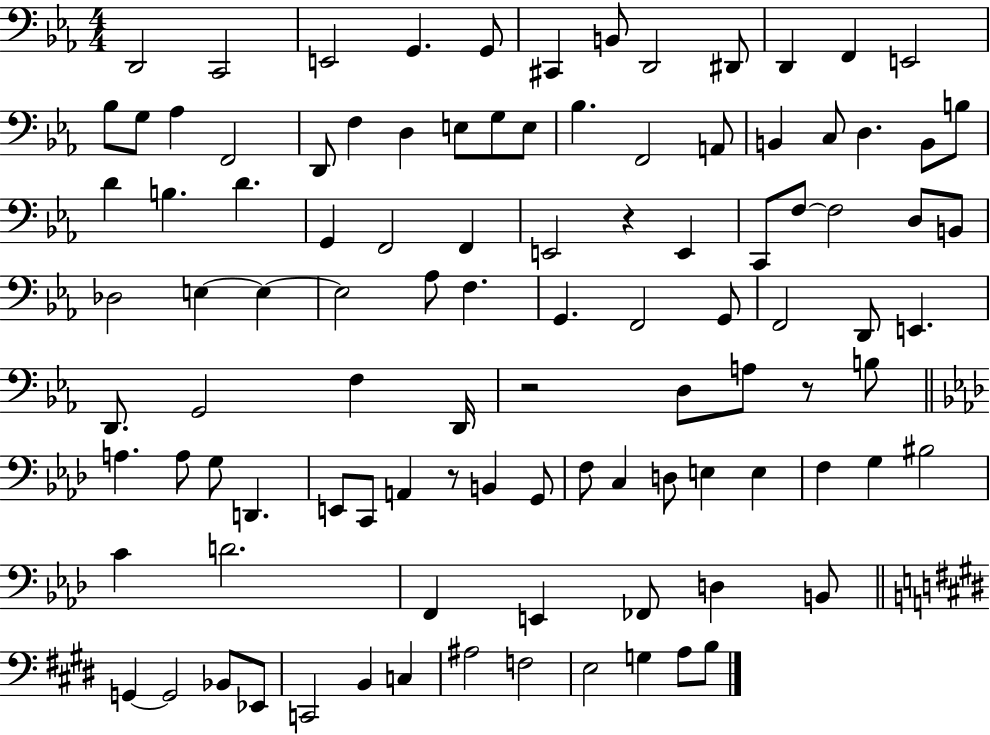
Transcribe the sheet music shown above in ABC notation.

X:1
T:
M:4/4
L:1/8
K:Eb clef=bass
D,,4 C,,4 | =E,,4 G,,3 G,, | ^C,,2 =B,, D,,4 ^D,, | D,,2 F,,2 =E,,4 |
B, G, A,2 F,,4 | D,, F,2 D,2 =E, G, =E, | B,3 F,,4 =A,, | =B,,2 C, D,3 =B,, =B, |
D2 =B,3 D3 | G,,2 F,,4 F,,2 | =E,,4 z2 =E,,2 | C,, F,- F,4 D, =B,, |
_D,4 =E,2- =E,2- | =E,4 A, F,3 | G,,3 F,,4 G,, | F,,4 D,, =E,,3 |
D,,3/2 G,,4 F,2 D,,/2 | z4 D, =A, z =B, ||
K:Fm clef=bass
=A,3 =A, G, =D,,3 | =E,, C,, =A,,2 z =B,,2 G,, | F, C,2 =D, =E,2 =E,2 | F,2 G,2 ^B,4 |
C2 =D6 | F,,2 =E,,2 _F,, =D,2 =B,, ||
K:E clef=bass
=G,,2- =G,,4 _B,, _E,, | =C,,4 B,,2 =C,2 | ^A,4 =F,4 | E,4 =G,2 A, B, |]